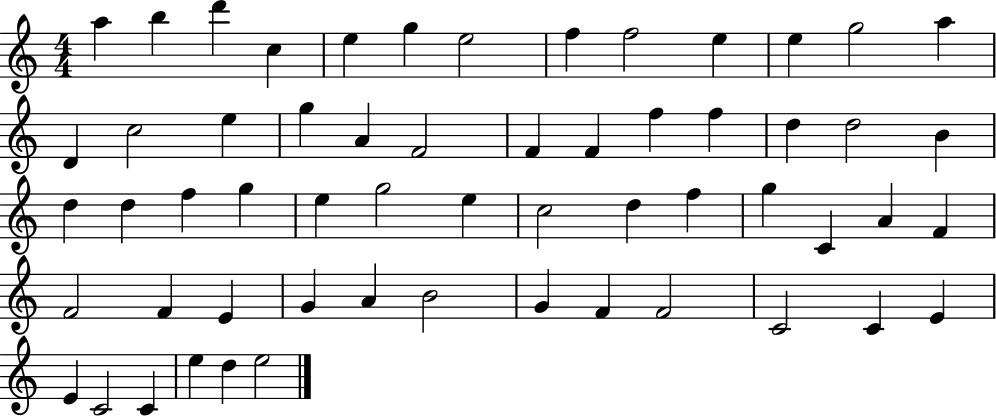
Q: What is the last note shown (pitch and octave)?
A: E5